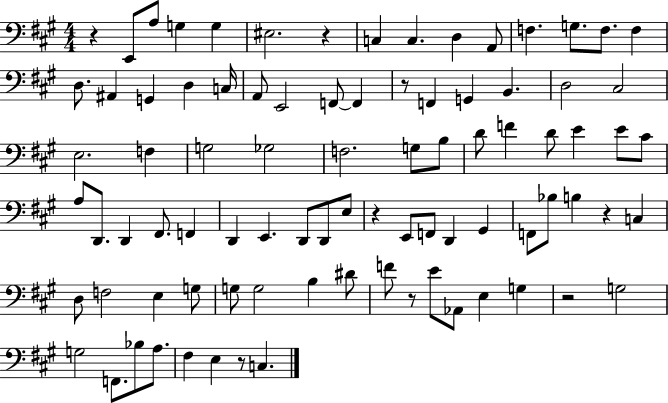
R/q E2/e A3/e G3/q G3/q E#3/h. R/q C3/q C3/q. D3/q A2/e F3/q. G3/e. F3/e. F3/q D3/e. A#2/q G2/q D3/q C3/s A2/e E2/h F2/e F2/q R/e F2/q G2/q B2/q. D3/h C#3/h E3/h. F3/q G3/h Gb3/h F3/h. G3/e B3/e D4/e F4/q D4/e E4/q E4/e C#4/e A3/e D2/e. D2/q F#2/e. F2/q D2/q E2/q. D2/e D2/e E3/e R/q E2/e F2/e D2/q G#2/q F2/e Bb3/e B3/q R/q C3/q D3/e F3/h E3/q G3/e G3/e G3/h B3/q D#4/e F4/e R/e E4/e Ab2/e E3/q G3/q R/h G3/h G3/h F2/e. Bb3/e A3/e. F#3/q E3/q R/e C3/q.